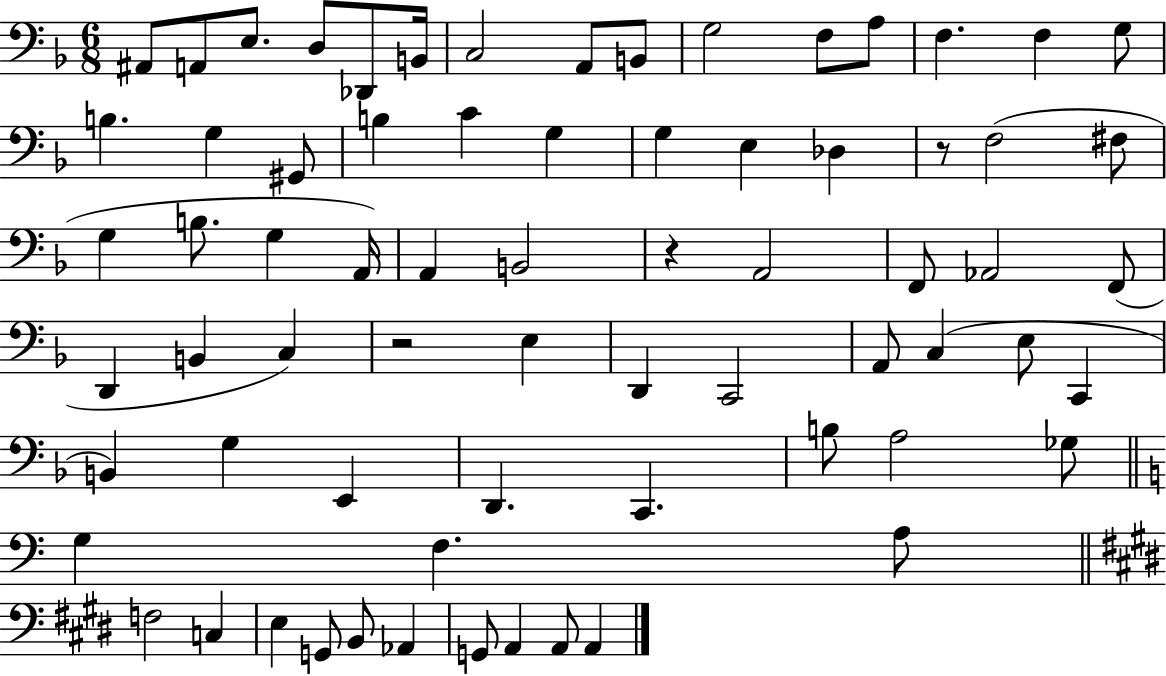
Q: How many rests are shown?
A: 3